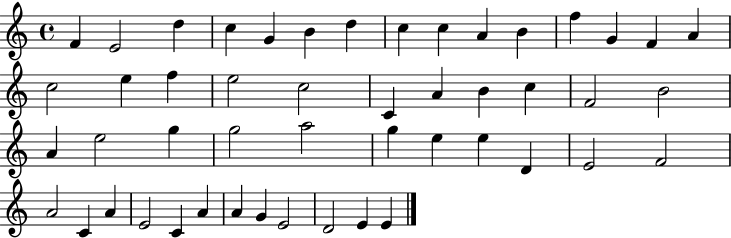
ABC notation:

X:1
T:
M:C
L:1/8
K:C
F2 E4 d2 | c2 G2 B2 d2 | c2 c2 A2 B2 | f2 G2 F2 A2 |
c4 e2 f2 | e4 c4 | C2 A2 B2 c2 | F4 B4 |
A2 e4 g2 | g4 a4 | g2 e2 e2 D2 | E4 F4 |
A4 C2 A2 | E4 C2 A2 | A2 G2 E4 | D4 E2 E2 |]